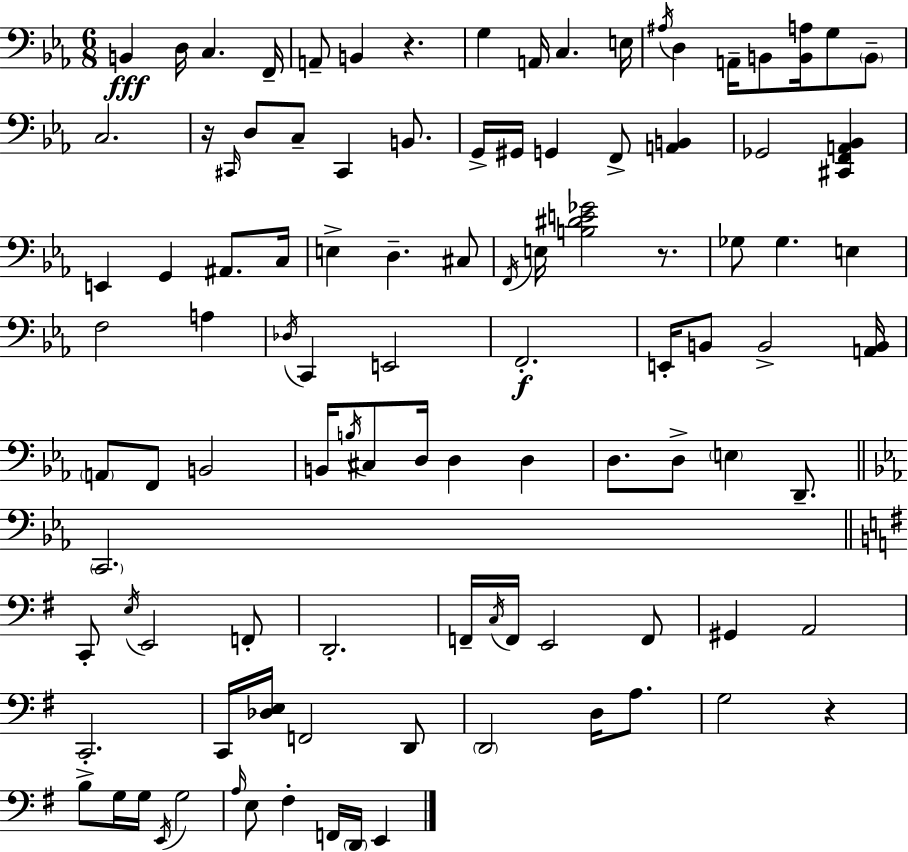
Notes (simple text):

B2/q D3/s C3/q. F2/s A2/e B2/q R/q. G3/q A2/s C3/q. E3/s {A#3/s} D3/q A2/s B2/e [B2,A3]/s G3/e B2/e C3/h. R/s {C#2/s} D3/e C3/e C#2/q B2/e. G2/s G#2/s G2/q F2/e [A2,B2]/q Gb2/h [C#2,F2,A2,Bb2]/q E2/q G2/q A#2/e. C3/s E3/q D3/q. C#3/e {F2/s} E3/s [B3,D#4,E4,Gb4]/h R/e. Gb3/e Gb3/q. E3/q F3/h A3/q {Db3/s} C2/q E2/h F2/h. E2/s B2/e B2/h [A2,B2]/s A2/e F2/e B2/h B2/s {B3/s} C#3/e D3/s D3/q D3/q D3/e. D3/e E3/q D2/e. C2/h. C2/e {E3/s} E2/h F2/e D2/h. F2/s {C3/s} F2/s E2/h F2/e G#2/q A2/h C2/h. C2/s [Db3,E3]/s F2/h D2/e D2/h D3/s A3/e. G3/h R/q B3/e G3/s G3/s {E2/s} G3/h {A3/s} E3/e F#3/q F2/s D2/s E2/q